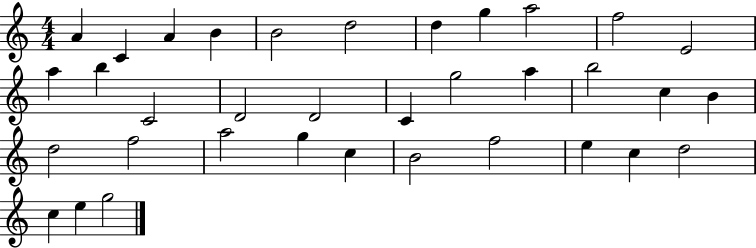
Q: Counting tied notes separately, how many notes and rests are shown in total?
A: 35